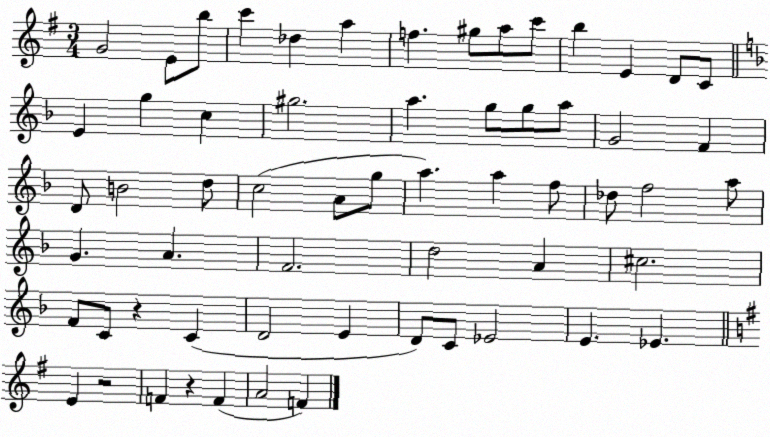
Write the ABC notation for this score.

X:1
T:
M:3/4
L:1/8
K:G
G4 E b | c'2 _d2 a2 | =f3 ^g a c' | b2 E2 D C ||
K:Dm
E2 g2 c2 | ^g6 | a3 g g a | G4 F2 |
D =B4 d | (c4 A g | a3) a2 f | _d f4 a |
G3 A3 | F6 | d4 A2 | ^c6 |
F C z2 (C2 | D4 E2 | D) C _E4 | E3 _E3 ||
K:G
E2 z4 | =F2 z2 (=F2 | A4 =F2) |]